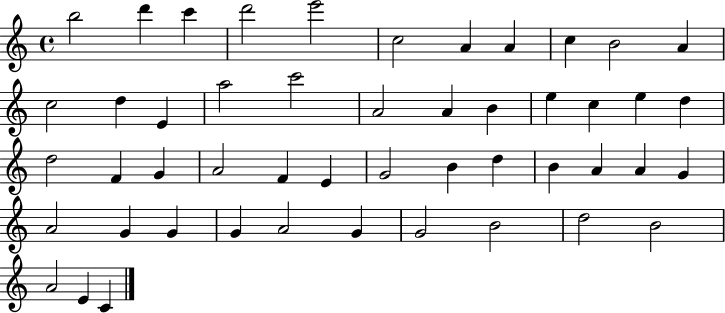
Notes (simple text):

B5/h D6/q C6/q D6/h E6/h C5/h A4/q A4/q C5/q B4/h A4/q C5/h D5/q E4/q A5/h C6/h A4/h A4/q B4/q E5/q C5/q E5/q D5/q D5/h F4/q G4/q A4/h F4/q E4/q G4/h B4/q D5/q B4/q A4/q A4/q G4/q A4/h G4/q G4/q G4/q A4/h G4/q G4/h B4/h D5/h B4/h A4/h E4/q C4/q